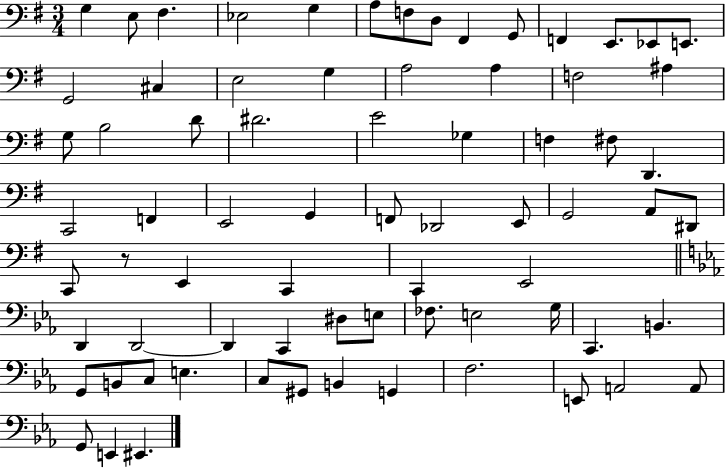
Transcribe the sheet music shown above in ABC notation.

X:1
T:
M:3/4
L:1/8
K:G clef=bass
G,2 E, F,3 | _E,4 G,2 | A, =F, D, ^F,,2 G,, | =F,,2 E,,3/2 _E,, =E,,3/2 |
G,,4 ^C,2 | E,4 G,2 | A,4 A,2 | =F,4 ^A,2 |
G, B,4 D | ^D6 | E4 _G,2 | =F,2 ^F, D,,3 |
C,,4 =F,,2 | E,,4 G,,2 | =F,, _D,,4 E,, | G,,4 A,, ^D,, |
C,, z E,,2 C,,2 | C,,2 E,,4 ||
K:Cm clef=bass
D,,2 D,,4- | D,,2 C,,2 ^D, =E, | _F,3/2 =E,4 G,/2 | C,,3 =B,,3 |
G,, =B,, C, =E,3 | C, ^G,, =B,,2 =G,,2 | F,6 | =E,, =A,,4 =A,, |
G,, =E,,2 ^E,,3 |]